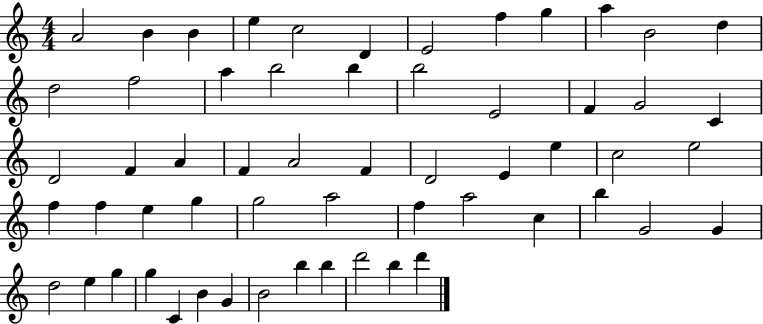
X:1
T:
M:4/4
L:1/8
K:C
A4 B2 B2 | e2 c4 D2 | E4 f2 g2 | a2 B4 d2 |
d4 f4 | a2 b4 b2 | b4 E4 | F2 G4 C2 |
D4 F2 A2 | F2 A4 F2 | D4 E2 e2 | c4 e4 |
f2 f2 e2 g2 | g4 a4 | f2 a4 c2 | b2 G4 G2 |
d4 e2 g2 | g2 C2 B2 G2 | B4 b2 b2 | d'4 b2 d'2 |]